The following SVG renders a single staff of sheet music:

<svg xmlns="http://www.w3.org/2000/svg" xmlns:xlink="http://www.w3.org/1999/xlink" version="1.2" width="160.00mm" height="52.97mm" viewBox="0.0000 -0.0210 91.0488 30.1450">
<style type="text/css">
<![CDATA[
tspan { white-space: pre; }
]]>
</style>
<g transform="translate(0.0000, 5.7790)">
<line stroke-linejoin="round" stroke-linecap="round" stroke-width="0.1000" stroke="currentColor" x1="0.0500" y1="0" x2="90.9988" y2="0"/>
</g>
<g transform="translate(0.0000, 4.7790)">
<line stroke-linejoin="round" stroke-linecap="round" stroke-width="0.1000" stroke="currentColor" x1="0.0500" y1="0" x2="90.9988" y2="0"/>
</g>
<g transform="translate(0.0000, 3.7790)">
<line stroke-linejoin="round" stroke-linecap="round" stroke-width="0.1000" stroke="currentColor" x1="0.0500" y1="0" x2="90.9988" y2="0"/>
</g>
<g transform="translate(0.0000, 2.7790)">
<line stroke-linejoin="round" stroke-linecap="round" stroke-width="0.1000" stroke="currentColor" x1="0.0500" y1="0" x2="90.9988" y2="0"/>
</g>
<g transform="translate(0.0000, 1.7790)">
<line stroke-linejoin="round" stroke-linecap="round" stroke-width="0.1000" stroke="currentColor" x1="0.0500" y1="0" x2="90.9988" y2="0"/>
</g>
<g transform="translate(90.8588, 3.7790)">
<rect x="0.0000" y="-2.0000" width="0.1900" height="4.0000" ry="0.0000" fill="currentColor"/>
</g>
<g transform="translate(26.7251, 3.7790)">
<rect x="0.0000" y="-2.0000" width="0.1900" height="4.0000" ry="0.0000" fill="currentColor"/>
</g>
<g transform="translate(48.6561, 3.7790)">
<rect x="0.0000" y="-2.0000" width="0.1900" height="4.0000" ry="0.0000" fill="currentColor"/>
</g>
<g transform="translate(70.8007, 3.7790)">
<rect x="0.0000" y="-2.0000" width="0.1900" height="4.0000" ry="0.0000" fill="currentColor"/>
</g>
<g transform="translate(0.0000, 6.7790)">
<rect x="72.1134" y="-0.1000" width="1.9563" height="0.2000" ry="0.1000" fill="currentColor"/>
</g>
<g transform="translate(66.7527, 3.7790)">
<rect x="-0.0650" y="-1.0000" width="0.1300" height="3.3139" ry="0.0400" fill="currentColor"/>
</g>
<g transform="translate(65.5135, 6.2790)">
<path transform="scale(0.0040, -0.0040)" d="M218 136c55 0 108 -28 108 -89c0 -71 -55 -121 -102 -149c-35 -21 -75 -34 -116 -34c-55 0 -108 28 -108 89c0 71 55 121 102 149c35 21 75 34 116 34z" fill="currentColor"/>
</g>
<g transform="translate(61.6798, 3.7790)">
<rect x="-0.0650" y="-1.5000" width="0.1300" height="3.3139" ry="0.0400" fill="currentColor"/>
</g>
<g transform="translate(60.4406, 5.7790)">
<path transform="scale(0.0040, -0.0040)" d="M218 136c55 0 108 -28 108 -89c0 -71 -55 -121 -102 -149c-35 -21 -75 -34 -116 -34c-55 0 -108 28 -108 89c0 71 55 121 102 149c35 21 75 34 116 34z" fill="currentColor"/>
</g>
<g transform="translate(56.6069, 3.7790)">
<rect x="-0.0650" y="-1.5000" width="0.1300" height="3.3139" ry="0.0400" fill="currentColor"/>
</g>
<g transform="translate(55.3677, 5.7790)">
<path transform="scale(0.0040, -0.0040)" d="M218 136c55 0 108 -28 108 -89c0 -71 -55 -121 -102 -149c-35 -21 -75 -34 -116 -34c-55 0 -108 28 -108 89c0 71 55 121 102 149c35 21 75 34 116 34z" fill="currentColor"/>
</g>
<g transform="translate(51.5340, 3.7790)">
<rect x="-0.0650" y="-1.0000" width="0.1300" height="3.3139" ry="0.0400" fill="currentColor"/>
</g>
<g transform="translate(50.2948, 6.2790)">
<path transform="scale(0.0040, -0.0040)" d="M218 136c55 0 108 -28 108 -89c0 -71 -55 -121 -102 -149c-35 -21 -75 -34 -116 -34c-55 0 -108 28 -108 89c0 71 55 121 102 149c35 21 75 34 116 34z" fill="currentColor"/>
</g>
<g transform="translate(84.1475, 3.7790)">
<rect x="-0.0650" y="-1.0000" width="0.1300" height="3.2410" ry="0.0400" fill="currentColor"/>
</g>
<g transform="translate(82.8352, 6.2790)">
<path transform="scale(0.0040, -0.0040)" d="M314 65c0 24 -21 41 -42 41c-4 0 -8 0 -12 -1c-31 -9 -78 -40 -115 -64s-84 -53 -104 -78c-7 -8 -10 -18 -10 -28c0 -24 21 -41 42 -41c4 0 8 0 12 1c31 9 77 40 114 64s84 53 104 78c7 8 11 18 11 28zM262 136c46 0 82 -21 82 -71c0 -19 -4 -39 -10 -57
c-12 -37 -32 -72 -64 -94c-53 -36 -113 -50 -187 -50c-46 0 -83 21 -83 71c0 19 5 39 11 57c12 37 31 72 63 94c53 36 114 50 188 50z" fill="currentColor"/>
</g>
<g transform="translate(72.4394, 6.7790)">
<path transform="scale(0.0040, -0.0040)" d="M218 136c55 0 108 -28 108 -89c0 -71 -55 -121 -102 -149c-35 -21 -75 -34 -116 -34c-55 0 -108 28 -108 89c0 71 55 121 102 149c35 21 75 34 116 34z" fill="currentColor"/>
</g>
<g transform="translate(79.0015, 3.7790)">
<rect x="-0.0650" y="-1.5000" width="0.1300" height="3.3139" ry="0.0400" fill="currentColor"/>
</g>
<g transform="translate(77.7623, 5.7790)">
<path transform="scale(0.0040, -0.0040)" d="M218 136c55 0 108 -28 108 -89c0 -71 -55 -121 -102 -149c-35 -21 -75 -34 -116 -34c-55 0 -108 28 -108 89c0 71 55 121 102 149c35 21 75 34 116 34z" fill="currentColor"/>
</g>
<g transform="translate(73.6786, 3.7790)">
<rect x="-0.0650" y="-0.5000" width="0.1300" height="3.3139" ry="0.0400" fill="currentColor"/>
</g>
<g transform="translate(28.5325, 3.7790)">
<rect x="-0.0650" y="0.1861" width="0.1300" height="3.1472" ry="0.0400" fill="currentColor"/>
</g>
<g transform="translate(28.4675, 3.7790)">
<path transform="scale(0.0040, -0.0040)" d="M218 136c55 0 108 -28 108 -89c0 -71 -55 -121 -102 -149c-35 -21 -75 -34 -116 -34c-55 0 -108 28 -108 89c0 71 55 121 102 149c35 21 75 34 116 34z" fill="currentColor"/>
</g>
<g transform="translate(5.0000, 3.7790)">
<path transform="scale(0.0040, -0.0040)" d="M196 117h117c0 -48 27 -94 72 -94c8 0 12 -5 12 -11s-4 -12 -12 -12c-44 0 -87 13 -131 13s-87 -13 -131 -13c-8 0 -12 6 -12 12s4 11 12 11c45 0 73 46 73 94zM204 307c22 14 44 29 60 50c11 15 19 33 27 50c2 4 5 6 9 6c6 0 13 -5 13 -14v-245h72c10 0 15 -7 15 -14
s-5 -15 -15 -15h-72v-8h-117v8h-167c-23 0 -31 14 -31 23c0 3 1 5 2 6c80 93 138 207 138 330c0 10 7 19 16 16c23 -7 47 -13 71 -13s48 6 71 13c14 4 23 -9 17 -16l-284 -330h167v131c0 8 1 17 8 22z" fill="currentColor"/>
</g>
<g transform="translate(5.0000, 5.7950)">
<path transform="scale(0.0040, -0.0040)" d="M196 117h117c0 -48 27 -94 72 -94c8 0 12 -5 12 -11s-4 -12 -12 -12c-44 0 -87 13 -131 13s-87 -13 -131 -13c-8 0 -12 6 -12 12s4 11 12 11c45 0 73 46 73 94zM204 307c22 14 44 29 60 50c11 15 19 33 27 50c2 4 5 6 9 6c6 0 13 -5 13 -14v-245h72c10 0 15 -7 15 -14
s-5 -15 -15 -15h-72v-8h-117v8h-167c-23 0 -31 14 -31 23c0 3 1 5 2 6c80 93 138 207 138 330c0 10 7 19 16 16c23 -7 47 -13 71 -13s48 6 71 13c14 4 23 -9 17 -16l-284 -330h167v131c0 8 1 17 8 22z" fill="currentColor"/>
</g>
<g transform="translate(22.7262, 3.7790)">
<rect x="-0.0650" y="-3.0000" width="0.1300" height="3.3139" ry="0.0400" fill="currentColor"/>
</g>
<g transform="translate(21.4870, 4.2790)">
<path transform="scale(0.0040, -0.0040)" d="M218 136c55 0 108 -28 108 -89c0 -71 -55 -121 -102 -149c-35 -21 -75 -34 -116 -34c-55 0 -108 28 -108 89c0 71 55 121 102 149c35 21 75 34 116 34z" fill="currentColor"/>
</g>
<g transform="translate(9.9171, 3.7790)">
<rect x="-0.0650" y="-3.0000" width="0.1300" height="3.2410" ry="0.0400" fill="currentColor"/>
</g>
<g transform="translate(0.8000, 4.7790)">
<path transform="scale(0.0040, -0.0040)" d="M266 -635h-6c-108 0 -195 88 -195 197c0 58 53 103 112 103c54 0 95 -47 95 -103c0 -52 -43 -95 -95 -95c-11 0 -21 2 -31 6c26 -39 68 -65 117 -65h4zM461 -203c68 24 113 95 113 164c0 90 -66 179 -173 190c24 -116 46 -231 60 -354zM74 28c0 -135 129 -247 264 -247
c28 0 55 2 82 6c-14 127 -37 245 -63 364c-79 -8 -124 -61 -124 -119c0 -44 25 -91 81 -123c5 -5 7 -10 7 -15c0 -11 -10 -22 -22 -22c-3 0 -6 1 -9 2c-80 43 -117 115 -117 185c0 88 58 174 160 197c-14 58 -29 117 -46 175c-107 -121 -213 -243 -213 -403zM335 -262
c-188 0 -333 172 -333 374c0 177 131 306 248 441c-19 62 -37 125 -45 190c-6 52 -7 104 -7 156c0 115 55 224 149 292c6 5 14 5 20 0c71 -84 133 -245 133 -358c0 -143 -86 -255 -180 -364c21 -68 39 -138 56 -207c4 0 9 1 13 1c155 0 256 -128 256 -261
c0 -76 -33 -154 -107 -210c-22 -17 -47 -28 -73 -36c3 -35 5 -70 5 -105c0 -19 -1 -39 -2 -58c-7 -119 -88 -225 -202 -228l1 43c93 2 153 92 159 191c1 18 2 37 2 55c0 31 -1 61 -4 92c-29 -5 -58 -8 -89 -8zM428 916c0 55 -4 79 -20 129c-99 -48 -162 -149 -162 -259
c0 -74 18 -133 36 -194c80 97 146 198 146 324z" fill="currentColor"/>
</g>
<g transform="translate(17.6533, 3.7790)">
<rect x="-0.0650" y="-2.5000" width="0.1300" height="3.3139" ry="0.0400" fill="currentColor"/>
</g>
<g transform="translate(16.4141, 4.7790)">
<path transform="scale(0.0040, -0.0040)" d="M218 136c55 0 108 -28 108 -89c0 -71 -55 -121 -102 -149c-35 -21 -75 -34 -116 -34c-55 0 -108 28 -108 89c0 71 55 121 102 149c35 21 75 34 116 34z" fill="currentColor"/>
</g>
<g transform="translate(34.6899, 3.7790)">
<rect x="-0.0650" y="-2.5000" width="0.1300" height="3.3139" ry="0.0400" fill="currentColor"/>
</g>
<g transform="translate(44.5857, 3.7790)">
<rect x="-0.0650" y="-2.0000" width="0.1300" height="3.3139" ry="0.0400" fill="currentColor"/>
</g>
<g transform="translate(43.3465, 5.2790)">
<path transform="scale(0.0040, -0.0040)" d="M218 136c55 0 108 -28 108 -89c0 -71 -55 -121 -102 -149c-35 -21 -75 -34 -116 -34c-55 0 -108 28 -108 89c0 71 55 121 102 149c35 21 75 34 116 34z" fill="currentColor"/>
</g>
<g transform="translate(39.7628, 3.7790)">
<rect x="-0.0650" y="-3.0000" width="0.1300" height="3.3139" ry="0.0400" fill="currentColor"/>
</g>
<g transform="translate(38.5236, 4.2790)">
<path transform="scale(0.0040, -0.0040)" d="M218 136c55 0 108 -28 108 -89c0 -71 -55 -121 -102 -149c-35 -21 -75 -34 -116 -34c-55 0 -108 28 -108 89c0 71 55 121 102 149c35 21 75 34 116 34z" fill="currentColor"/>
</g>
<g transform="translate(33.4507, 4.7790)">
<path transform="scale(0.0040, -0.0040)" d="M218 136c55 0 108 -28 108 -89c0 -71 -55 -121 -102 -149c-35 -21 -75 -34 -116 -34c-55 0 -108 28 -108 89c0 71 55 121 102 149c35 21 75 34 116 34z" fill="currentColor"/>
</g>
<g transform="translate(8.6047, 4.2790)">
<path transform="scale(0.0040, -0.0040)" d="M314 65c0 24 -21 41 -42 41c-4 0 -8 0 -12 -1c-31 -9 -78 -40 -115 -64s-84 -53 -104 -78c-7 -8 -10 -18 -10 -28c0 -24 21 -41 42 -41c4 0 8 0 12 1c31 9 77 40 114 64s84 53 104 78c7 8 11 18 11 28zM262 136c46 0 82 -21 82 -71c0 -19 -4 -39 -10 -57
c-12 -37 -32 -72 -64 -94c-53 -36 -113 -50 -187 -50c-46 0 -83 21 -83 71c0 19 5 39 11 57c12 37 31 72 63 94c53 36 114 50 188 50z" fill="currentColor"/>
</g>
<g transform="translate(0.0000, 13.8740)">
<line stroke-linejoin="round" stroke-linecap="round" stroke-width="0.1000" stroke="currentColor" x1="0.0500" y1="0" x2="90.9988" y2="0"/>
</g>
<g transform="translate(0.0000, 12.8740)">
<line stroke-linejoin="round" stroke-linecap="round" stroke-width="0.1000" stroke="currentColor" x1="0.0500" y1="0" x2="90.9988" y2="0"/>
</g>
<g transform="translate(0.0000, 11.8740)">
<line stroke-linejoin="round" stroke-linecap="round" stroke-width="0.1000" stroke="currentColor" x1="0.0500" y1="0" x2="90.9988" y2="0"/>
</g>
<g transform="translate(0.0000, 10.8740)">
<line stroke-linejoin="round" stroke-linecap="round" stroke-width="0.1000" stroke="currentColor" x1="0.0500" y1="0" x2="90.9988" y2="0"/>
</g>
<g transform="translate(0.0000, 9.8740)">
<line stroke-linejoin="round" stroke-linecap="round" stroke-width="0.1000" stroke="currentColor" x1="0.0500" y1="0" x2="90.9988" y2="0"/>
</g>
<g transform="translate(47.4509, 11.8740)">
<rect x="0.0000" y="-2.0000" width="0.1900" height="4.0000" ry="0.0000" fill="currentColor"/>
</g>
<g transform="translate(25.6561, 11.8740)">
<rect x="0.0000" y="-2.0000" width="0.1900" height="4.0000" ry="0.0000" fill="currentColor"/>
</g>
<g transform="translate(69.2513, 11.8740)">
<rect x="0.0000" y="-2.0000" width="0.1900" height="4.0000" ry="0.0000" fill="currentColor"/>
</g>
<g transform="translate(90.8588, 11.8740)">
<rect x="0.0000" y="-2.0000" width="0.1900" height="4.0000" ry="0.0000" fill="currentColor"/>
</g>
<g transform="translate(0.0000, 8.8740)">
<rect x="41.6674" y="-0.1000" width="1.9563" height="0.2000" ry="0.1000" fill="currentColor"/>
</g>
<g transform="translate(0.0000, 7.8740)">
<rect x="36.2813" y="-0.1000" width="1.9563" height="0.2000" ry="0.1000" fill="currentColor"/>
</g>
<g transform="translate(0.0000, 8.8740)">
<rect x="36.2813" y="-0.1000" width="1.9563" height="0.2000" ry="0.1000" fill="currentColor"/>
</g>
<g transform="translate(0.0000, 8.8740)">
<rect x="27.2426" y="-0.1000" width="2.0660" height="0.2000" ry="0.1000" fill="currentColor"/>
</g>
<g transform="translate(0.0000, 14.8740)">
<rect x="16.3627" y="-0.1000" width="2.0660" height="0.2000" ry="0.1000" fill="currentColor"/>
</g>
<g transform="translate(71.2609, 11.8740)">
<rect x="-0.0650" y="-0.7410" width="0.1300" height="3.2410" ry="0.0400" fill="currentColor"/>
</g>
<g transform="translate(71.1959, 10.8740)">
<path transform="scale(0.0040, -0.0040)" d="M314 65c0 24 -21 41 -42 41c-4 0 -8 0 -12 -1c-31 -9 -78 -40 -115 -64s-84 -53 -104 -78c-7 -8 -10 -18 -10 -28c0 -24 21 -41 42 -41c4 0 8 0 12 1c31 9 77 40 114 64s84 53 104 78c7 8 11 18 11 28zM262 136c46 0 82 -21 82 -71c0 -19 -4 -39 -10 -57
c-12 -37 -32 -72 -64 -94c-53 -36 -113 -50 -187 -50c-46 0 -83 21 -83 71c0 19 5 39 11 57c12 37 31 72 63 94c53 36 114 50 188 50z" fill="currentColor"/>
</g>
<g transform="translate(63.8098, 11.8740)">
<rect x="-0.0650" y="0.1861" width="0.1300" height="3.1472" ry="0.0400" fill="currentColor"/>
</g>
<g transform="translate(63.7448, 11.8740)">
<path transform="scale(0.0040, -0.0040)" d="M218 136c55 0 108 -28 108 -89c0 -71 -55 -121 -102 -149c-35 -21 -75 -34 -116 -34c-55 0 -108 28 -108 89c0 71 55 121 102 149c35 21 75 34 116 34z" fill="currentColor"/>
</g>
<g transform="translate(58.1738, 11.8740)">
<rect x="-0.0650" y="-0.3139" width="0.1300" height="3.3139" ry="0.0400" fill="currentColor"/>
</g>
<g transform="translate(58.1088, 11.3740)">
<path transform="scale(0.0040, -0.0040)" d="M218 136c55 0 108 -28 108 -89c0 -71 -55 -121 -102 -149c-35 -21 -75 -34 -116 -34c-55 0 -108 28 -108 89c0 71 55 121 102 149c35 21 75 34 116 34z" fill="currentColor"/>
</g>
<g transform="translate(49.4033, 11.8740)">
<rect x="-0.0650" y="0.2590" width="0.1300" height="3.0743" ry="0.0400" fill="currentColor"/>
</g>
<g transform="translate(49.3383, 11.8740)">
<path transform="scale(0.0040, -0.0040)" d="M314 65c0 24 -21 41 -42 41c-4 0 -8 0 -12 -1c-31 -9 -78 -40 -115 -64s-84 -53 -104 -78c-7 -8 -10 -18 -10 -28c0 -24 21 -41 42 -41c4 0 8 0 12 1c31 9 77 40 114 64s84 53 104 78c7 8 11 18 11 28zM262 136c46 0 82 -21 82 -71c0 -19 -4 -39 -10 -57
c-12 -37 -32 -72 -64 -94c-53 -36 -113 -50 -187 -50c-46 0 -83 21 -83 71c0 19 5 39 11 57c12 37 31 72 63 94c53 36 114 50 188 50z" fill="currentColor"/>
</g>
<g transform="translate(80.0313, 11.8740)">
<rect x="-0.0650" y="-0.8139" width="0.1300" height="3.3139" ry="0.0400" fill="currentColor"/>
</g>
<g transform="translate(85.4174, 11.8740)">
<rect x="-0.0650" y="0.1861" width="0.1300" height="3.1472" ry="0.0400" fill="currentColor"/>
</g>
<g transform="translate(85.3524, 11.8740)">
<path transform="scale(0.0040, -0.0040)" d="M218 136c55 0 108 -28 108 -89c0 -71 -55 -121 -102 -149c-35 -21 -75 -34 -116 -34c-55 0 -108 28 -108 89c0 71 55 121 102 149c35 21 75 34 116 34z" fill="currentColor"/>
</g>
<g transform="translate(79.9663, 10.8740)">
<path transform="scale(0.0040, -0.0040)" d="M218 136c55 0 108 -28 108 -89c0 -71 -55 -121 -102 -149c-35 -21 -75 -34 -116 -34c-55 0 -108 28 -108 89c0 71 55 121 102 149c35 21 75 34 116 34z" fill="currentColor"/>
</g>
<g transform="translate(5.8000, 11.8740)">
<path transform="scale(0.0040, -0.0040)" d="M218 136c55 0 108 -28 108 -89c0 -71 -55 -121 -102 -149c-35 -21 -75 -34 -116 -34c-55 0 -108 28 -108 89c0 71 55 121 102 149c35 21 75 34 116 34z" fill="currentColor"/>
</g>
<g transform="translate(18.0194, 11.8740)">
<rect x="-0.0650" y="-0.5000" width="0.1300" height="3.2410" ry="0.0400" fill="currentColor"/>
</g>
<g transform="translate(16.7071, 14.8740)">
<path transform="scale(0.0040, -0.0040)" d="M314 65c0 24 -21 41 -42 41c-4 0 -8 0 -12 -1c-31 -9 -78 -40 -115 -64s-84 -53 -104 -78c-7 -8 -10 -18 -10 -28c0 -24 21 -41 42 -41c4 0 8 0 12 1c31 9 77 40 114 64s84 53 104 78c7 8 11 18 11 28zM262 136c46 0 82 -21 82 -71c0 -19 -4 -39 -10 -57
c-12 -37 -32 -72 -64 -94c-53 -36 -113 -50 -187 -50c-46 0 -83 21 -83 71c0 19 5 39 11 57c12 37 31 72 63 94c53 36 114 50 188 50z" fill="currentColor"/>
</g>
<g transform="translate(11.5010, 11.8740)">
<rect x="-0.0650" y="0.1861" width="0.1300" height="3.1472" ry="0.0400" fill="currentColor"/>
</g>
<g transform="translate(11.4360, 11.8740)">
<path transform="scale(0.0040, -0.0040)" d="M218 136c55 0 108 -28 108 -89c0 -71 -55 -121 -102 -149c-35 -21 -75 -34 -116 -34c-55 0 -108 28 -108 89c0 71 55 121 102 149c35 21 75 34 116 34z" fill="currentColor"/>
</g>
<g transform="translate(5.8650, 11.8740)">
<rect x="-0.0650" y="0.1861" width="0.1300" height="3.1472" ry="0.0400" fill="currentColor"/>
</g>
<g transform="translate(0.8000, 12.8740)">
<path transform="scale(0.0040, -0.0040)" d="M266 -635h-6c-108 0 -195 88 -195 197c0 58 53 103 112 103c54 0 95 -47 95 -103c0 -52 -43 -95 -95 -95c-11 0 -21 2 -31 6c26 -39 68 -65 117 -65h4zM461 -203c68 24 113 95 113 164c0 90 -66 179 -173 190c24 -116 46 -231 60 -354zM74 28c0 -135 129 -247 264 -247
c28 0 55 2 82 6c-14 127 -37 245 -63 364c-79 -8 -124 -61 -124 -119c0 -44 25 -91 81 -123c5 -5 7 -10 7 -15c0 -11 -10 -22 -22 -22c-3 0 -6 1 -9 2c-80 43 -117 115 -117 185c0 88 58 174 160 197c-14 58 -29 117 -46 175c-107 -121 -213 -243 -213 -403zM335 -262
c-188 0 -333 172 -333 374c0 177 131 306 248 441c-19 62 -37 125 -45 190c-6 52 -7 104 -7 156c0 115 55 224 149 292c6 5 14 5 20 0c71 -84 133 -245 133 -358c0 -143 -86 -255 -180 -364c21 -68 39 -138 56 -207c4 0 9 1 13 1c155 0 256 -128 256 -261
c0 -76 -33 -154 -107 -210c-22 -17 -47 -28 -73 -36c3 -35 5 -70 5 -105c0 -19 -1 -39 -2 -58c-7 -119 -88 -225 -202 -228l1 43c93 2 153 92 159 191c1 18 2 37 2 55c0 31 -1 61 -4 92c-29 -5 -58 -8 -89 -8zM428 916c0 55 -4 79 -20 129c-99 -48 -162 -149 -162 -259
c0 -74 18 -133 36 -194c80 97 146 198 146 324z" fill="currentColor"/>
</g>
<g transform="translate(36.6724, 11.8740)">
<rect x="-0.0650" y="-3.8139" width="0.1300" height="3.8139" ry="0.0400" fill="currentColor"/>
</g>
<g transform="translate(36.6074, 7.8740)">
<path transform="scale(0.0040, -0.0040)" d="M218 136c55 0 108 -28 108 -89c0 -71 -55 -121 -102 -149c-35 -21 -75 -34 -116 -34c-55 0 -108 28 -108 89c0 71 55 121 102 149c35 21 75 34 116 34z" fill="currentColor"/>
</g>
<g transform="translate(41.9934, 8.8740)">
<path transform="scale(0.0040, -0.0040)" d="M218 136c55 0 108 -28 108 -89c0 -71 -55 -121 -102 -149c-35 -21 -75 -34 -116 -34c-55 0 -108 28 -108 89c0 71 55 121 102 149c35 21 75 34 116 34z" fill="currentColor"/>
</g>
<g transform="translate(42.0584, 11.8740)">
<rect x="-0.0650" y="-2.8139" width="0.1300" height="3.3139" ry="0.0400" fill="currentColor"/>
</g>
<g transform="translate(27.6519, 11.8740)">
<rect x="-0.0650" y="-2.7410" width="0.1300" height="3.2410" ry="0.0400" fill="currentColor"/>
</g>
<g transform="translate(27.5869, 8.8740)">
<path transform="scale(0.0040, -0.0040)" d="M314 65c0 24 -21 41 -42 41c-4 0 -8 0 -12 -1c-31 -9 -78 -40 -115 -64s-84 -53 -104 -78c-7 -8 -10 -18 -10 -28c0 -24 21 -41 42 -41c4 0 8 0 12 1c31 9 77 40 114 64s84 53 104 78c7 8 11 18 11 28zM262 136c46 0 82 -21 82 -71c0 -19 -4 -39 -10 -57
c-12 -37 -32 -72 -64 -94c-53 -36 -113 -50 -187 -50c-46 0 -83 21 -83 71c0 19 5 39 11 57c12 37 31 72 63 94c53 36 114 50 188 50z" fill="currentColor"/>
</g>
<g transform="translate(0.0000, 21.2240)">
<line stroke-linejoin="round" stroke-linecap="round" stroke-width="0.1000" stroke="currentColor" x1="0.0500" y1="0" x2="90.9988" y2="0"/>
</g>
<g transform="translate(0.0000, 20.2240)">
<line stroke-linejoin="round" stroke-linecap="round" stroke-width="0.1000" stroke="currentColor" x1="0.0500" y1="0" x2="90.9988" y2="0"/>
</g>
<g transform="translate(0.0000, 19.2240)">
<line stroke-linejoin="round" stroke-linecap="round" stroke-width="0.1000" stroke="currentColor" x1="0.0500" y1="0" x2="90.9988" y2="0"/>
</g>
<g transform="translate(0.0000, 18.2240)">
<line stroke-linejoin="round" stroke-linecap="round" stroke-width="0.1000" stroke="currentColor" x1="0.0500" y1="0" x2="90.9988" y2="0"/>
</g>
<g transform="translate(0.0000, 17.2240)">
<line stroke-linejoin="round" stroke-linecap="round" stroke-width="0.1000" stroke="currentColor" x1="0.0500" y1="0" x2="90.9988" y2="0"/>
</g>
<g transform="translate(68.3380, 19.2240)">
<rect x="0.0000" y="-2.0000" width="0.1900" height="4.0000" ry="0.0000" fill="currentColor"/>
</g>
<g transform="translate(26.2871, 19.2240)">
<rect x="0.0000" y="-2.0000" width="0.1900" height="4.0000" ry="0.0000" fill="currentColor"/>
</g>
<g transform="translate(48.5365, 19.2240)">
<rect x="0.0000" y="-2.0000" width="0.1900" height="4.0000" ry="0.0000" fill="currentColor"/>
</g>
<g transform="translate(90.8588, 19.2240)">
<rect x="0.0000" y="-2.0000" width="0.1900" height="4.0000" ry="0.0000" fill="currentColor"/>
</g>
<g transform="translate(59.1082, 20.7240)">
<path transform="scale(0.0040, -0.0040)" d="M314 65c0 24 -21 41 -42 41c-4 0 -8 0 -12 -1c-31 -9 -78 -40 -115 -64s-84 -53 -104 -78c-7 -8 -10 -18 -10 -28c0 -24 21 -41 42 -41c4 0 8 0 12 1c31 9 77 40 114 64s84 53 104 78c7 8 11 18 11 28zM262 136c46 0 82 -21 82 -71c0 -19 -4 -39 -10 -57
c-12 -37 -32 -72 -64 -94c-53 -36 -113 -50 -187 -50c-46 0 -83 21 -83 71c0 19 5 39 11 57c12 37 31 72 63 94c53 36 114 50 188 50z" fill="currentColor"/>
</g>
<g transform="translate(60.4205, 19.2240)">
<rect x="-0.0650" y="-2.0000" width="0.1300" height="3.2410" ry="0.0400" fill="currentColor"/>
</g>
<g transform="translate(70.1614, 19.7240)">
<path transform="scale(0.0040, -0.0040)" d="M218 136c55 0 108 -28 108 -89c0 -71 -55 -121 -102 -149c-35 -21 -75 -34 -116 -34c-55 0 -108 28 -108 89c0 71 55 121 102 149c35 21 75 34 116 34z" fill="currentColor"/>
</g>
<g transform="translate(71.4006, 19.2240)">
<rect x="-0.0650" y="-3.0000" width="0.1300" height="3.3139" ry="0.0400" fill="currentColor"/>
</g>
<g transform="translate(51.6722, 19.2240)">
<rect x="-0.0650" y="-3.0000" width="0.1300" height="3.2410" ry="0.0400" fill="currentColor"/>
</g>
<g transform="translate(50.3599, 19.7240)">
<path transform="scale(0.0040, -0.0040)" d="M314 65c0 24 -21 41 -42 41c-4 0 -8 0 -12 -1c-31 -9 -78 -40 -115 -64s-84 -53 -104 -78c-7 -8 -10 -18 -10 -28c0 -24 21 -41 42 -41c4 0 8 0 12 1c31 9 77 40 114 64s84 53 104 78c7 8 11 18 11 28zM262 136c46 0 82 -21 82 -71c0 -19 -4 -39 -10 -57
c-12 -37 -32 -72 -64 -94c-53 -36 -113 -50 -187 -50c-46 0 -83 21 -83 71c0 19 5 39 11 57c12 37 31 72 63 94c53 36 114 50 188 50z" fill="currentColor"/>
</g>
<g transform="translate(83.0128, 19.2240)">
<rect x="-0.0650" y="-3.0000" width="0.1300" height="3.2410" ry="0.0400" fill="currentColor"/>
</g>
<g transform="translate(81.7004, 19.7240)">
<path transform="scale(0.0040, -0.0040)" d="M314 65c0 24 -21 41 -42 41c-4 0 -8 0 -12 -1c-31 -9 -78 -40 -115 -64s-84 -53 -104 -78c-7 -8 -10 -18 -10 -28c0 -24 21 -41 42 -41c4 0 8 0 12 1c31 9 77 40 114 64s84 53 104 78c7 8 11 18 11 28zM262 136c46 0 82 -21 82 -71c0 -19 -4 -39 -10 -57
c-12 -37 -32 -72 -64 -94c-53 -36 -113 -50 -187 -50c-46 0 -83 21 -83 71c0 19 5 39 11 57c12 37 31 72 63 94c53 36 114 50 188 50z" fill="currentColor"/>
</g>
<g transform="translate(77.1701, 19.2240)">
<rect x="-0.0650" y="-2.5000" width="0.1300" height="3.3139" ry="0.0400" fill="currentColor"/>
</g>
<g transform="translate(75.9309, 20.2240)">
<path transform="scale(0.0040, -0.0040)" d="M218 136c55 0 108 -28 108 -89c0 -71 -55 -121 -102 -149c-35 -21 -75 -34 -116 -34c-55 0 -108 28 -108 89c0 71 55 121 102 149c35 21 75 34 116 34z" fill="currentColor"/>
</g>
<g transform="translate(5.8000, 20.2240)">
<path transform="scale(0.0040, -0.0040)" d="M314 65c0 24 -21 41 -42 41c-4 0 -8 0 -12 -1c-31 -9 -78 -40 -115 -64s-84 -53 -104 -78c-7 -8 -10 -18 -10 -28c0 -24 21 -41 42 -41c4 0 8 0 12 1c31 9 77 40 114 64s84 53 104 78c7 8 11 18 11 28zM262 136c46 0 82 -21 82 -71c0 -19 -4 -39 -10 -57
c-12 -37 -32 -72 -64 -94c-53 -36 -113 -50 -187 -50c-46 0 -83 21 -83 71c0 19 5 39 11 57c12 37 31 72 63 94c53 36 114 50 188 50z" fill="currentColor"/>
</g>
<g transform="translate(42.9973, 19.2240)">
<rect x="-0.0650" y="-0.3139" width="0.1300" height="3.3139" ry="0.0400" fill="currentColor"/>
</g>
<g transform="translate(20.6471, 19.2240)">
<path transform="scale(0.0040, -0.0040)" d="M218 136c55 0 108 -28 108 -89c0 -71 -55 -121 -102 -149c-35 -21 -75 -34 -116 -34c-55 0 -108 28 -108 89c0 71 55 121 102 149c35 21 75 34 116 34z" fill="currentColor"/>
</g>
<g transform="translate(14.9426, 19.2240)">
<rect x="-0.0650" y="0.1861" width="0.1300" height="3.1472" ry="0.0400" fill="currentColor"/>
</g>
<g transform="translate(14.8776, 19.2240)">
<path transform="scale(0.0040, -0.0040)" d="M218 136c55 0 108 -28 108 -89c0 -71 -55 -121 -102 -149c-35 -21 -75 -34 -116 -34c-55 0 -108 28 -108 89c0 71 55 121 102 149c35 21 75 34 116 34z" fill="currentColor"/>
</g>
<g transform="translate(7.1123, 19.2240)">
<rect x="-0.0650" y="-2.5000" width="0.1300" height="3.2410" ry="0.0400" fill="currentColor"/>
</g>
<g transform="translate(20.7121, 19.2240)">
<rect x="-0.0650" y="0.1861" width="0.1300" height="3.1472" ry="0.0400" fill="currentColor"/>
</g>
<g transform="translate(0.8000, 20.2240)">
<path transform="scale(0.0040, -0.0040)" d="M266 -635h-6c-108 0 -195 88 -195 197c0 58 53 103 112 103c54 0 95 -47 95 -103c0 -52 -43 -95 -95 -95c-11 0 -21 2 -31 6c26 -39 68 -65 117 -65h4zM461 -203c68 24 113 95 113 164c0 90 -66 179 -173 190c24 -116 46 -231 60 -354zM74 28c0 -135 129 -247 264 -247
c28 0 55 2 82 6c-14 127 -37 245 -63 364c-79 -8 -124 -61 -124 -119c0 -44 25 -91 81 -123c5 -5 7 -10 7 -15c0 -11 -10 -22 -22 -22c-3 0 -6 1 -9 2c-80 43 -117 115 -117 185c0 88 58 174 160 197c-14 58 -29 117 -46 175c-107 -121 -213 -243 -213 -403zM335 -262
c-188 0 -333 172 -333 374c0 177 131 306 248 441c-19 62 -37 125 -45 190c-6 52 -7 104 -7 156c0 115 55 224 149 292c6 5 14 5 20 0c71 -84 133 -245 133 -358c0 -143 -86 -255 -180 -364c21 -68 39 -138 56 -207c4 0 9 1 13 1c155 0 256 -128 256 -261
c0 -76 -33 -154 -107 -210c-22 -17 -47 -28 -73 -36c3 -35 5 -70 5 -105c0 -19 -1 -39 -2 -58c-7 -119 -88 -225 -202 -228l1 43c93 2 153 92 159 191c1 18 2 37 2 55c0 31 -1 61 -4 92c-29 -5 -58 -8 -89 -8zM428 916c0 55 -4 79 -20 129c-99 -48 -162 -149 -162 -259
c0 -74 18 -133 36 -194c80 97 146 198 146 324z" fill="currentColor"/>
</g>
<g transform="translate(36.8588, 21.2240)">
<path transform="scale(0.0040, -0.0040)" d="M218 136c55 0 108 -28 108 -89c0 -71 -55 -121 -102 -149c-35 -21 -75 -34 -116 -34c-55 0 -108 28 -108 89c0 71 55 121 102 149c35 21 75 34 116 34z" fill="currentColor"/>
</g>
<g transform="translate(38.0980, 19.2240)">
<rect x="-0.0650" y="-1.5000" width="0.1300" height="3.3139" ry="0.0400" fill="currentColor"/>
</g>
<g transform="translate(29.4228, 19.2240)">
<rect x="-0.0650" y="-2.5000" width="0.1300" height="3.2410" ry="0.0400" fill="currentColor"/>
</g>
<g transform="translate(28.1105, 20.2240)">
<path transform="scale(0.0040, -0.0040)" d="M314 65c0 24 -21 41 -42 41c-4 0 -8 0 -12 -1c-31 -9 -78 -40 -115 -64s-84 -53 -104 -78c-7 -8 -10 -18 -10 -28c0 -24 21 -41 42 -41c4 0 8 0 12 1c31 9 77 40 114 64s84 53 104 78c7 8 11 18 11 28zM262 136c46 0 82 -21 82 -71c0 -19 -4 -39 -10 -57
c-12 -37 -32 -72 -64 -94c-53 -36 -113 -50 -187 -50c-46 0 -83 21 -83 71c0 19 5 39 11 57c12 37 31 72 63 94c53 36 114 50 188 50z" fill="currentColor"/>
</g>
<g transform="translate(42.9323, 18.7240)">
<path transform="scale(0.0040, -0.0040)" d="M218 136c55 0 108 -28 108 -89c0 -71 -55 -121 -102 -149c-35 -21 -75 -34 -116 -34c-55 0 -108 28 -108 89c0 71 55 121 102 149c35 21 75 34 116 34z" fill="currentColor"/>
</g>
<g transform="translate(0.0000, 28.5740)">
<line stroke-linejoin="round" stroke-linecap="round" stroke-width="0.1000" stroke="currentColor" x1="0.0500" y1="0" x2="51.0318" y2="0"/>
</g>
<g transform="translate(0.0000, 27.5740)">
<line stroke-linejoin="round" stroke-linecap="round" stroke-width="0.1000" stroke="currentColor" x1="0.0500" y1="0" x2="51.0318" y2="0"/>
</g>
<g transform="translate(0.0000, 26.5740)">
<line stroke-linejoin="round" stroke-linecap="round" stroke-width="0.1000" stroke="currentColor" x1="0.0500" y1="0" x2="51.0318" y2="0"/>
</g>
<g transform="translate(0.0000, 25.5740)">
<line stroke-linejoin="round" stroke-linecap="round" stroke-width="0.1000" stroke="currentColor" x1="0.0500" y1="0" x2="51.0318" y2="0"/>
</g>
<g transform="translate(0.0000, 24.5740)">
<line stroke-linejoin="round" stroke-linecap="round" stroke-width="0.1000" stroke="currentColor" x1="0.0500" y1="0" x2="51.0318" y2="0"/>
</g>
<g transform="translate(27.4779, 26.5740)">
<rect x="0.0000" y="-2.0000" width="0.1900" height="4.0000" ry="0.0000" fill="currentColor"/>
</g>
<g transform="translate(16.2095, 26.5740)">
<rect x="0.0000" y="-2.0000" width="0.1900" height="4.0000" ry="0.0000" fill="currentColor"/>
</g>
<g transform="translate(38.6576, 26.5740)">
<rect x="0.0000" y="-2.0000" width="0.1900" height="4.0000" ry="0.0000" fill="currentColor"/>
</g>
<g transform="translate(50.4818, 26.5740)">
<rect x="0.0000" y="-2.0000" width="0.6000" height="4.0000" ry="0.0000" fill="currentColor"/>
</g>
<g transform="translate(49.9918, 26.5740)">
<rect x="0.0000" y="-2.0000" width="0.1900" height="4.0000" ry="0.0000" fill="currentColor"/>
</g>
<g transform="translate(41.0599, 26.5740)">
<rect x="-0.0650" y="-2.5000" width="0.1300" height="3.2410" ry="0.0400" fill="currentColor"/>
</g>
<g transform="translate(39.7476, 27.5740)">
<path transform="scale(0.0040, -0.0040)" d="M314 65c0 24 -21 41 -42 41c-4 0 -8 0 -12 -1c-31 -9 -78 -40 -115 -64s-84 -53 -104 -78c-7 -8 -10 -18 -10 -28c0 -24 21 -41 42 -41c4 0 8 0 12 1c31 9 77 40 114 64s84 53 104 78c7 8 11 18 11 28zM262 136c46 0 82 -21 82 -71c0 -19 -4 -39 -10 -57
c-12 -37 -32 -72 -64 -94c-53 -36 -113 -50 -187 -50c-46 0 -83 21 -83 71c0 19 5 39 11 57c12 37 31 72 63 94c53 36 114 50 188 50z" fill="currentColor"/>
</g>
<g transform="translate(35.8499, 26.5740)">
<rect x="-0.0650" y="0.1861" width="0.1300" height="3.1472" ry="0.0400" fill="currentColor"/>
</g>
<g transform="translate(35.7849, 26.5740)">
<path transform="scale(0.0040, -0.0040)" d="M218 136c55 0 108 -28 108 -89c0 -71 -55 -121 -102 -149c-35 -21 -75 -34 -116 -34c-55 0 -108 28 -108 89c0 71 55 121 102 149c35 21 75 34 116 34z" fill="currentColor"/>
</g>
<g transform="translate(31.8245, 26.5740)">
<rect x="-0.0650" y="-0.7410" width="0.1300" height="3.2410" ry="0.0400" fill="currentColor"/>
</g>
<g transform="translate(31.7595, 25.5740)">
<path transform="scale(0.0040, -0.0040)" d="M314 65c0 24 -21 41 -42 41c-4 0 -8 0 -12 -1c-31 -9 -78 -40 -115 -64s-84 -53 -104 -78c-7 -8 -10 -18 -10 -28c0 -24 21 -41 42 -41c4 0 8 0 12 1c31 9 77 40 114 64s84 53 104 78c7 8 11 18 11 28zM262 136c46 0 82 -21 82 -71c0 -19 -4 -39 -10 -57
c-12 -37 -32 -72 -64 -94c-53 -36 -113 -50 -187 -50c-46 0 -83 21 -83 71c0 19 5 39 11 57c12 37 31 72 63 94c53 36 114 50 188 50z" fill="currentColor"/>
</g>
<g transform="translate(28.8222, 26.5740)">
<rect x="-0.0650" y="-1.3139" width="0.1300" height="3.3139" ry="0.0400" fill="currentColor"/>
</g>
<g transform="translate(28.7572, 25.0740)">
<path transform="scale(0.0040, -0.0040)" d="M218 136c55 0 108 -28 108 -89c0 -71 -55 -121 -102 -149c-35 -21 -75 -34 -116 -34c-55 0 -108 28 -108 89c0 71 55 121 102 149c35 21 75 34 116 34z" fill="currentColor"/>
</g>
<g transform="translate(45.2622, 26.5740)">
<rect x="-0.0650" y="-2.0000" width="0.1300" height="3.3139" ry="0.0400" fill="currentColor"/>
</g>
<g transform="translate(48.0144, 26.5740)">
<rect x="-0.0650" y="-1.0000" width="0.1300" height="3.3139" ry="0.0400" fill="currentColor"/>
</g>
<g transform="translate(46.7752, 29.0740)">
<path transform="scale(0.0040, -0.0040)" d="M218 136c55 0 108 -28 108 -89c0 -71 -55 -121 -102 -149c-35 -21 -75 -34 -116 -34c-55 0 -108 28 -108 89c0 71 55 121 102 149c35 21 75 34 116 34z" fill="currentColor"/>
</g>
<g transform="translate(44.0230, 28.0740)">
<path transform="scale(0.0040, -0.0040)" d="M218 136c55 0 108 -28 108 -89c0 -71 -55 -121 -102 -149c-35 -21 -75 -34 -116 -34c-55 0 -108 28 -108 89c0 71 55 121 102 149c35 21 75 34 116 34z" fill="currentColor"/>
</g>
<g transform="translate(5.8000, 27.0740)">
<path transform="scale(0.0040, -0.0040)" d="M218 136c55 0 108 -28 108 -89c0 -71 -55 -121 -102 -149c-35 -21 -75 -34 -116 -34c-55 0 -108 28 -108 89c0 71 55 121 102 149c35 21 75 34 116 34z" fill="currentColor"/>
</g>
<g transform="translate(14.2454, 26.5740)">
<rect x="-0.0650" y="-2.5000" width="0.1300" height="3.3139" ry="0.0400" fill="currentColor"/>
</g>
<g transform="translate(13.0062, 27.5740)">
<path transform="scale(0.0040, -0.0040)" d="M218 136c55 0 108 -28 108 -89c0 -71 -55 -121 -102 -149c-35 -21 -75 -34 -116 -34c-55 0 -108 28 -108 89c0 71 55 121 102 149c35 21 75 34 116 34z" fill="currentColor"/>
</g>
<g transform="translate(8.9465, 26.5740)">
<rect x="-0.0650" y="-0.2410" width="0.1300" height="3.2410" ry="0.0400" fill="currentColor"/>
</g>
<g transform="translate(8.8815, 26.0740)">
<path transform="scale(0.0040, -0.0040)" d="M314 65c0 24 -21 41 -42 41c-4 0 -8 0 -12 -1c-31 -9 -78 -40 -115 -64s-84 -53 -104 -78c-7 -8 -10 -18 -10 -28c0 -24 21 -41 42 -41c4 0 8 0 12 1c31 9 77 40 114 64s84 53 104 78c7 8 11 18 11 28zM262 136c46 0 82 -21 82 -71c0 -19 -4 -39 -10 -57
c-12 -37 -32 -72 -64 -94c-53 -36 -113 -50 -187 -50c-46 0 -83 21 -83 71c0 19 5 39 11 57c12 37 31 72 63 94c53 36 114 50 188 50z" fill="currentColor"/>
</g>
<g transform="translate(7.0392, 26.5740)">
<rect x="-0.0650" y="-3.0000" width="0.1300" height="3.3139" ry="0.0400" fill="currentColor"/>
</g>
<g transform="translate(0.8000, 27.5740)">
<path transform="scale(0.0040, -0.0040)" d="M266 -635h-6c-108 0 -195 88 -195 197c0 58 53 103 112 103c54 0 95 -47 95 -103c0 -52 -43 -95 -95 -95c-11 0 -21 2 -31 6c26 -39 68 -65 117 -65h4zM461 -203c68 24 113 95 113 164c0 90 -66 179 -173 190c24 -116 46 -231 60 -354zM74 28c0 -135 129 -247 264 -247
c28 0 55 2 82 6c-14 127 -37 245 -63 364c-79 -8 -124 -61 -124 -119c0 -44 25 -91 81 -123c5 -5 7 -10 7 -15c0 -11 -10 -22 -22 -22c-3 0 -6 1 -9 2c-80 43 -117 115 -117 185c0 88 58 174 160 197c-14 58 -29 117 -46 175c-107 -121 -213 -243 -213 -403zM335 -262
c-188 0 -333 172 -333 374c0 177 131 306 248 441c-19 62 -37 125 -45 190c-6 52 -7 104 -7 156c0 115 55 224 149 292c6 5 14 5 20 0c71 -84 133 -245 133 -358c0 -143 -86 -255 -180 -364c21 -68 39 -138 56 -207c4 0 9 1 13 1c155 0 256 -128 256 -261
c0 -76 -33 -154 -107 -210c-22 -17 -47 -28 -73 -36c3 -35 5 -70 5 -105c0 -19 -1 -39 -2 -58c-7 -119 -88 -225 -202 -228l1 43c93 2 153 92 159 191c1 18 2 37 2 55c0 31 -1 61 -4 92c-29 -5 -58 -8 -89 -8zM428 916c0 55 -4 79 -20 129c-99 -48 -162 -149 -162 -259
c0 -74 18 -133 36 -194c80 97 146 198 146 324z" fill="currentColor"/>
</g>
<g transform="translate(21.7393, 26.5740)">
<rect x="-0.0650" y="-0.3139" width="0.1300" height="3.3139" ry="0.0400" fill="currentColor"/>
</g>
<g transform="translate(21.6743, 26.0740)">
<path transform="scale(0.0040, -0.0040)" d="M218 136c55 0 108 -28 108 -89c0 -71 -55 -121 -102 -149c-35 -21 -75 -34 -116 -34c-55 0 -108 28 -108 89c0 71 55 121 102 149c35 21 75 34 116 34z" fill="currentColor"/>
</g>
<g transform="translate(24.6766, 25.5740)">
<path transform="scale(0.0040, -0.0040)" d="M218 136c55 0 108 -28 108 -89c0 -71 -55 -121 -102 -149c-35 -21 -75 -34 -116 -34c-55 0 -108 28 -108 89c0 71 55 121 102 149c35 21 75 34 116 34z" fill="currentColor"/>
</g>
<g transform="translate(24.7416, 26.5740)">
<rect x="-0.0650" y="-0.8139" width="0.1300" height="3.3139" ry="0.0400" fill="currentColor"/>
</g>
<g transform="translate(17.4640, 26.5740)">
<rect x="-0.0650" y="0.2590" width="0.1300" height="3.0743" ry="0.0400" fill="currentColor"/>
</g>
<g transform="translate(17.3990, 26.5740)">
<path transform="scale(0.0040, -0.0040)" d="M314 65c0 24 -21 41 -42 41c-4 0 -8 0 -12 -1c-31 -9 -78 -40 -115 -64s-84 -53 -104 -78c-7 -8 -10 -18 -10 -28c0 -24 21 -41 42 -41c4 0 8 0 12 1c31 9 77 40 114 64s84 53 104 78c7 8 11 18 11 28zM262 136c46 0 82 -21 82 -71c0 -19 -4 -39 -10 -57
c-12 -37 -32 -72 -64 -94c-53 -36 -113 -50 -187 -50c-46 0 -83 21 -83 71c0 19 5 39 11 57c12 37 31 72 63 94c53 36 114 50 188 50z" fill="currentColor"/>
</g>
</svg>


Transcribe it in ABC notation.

X:1
T:
M:4/4
L:1/8
K:C
A4 G2 A2 | B2 G2 A2 F2 | D2 E2 E2 D2 | C2 E2 D4 |
B2 B2 C4 | a4 c'2 a2 | B4 c2 B2 | d4 d2 B2 |
G4 B2 B2 | G4 E2 c2 | A4 F4 | A2 G2 A4 |
A2 c4 G2 | B4 c2 d2 | e2 d4 B2 | G4 F2 D2 |]